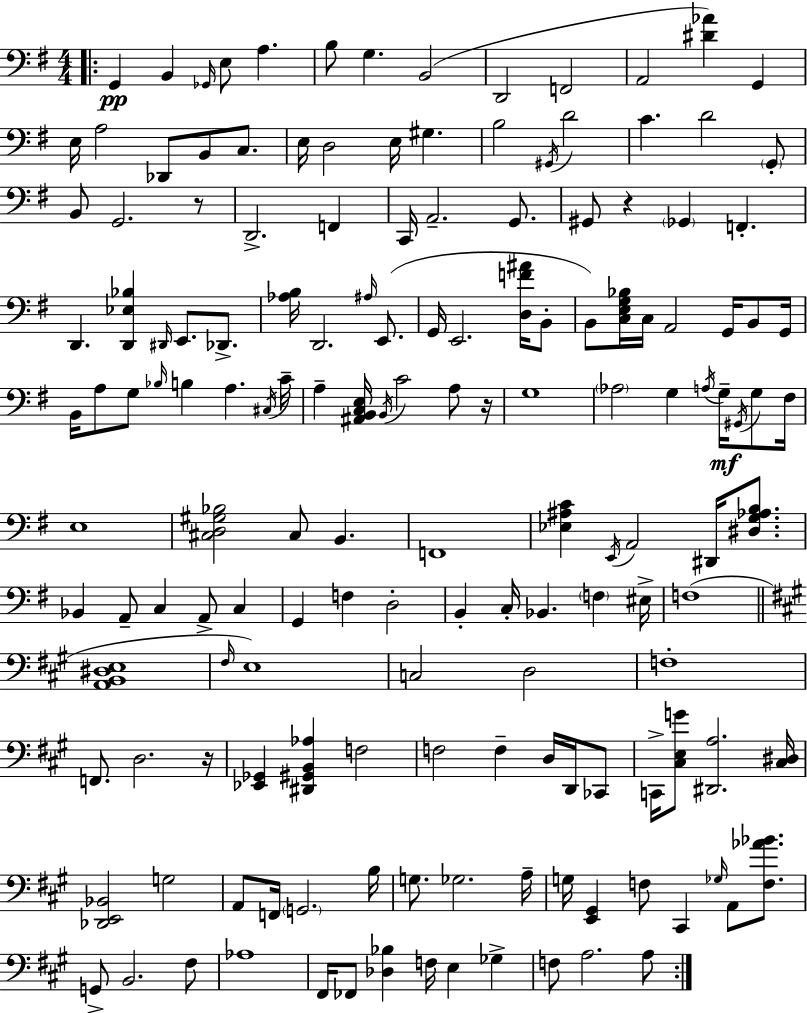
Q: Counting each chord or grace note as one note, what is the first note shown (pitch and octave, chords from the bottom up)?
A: G2